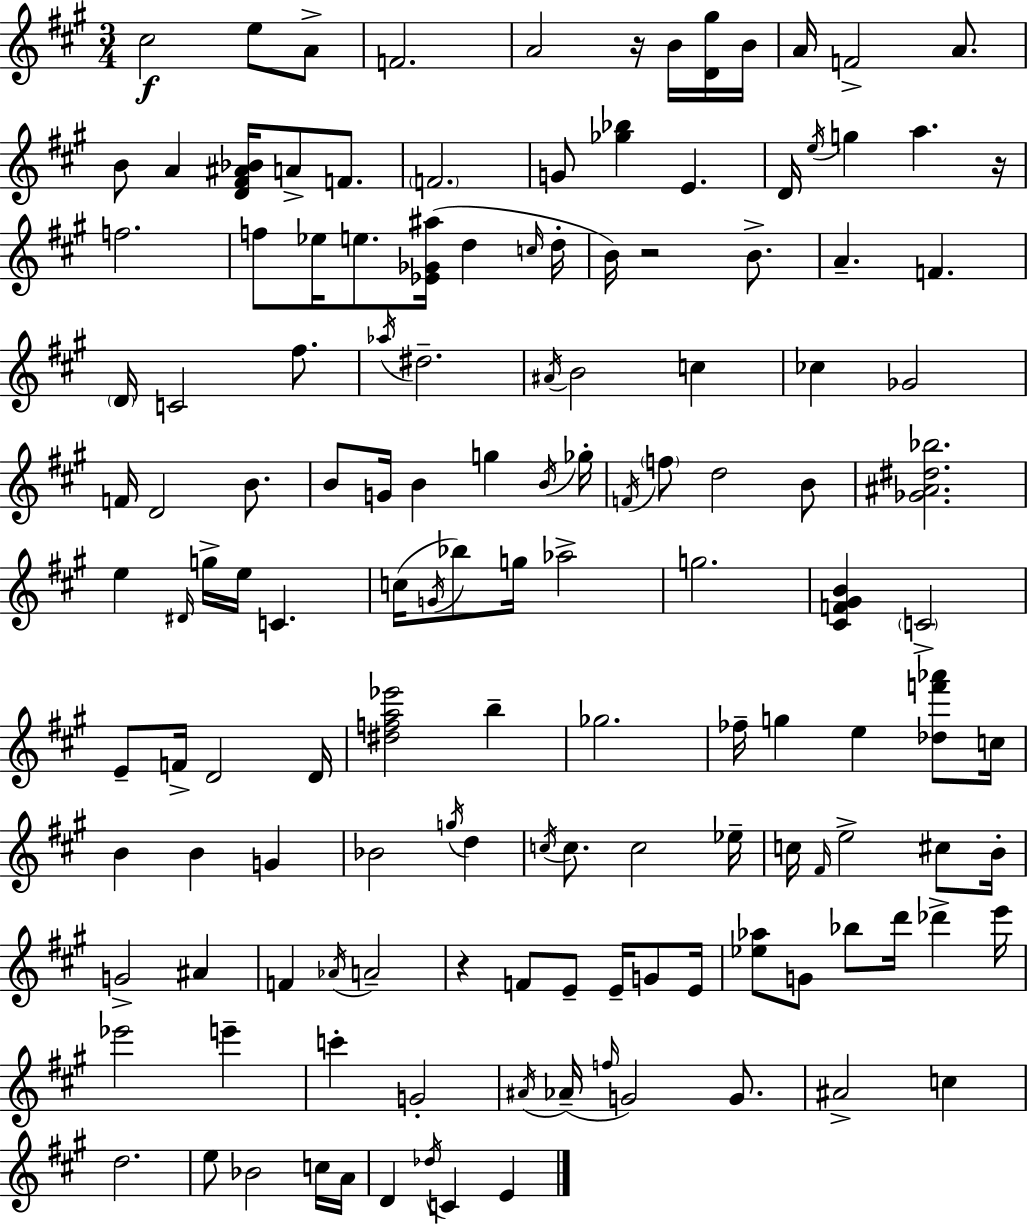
X:1
T:
M:3/4
L:1/8
K:A
!f!c4 e !accent!A | =F6 | A4 z/2 B/2 [Dg]/2 B/2 | A/2 !accent!=F4 A3/2 |
B A2 [DF^A_B]/2 !accent!=A =F3/2 | =F6 | =G [_g_b]2 E3 | D/2 {/e/2} =g2 a3 z/2 |
=f6 | =f _e/2 =e3/2 ([_E_G^a]/2 d2 {=c/2} .d/2 | B/2) z4 !accent!B3/2 | !tenuto!A3 =F3 |
D/2 =C4 f3/2 | {/_a/2} !tenuto!^d6 | {/^A/2} B4 =c2 | _c2 _G4 |
=F/2 D4 B3/2 | B =G/2 B2 =g2 {/B/2} ._g/2 | {/=F/2} =f d4 B | [_G^A^d_b]6 |
e2 {^D/2} !accent!=g/2 e/2 =C3 | (=c/2 {/=G/2} _b) =g/2 !accent!_a4 | =g6 | [C=FGB]2 !accent!=C4 |
!tenuto!E !accent!=F/2 D4 D/2 | [^d=fa_e']4 !tenuto!b2 | _g6 | !tenuto!_f/2 =g2 e2 [_d=f'_a'] =c/2 |
B2 B2 =G2 | _B4 {/=g/2} d2 | {/=c/2} =c3/2 =c4 !tenuto!_e/2 | =c/2 {F/2} !accent!e4 ^c .B/2 |
!accent!=G4 ^A2 | =F2 {/_A/2} !tenuto!=A4 | z2 =F !tenuto!E !tenuto!E/2 =G E/2 | [_e_a] =G _b d'/2 !accent!_d'2 =e'/2 |
_e'4 !tenuto!=e'2 | .=c'2 .=G4 | {/^A/2} (!tenuto!_A/2 {=f/2} =G4) =G3/2 | !accent!^A4 =c2 |
d6 | e _B4 =c/2 A/2 | D2 {/_d/2} =C2 E2 |]